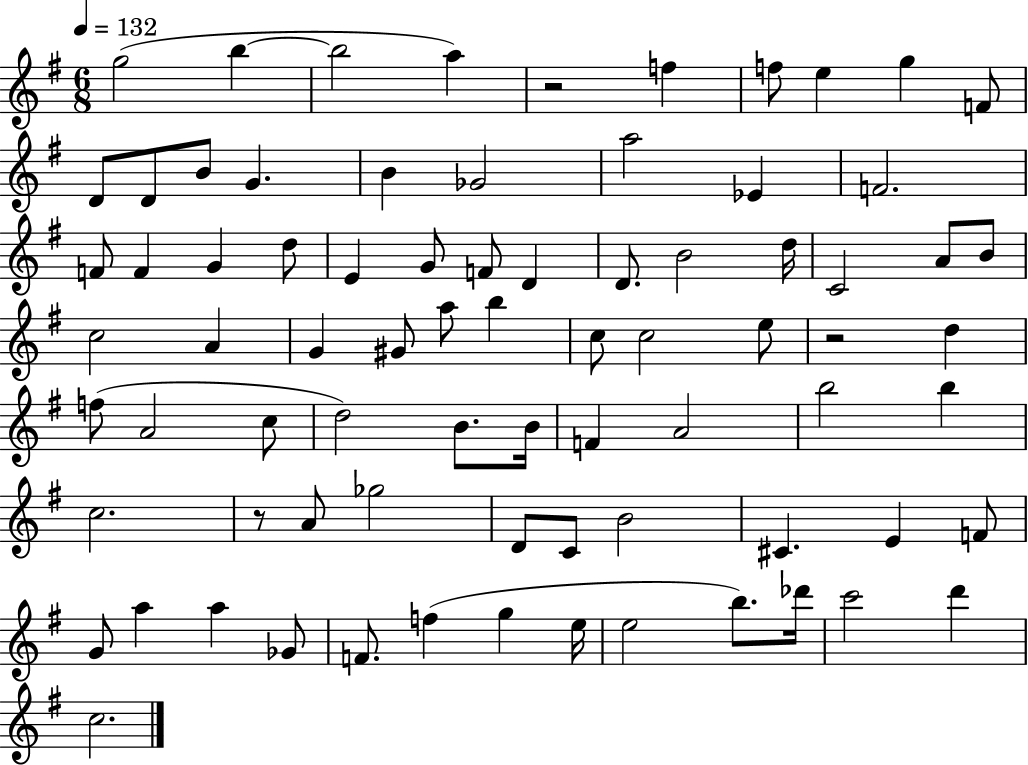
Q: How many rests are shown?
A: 3